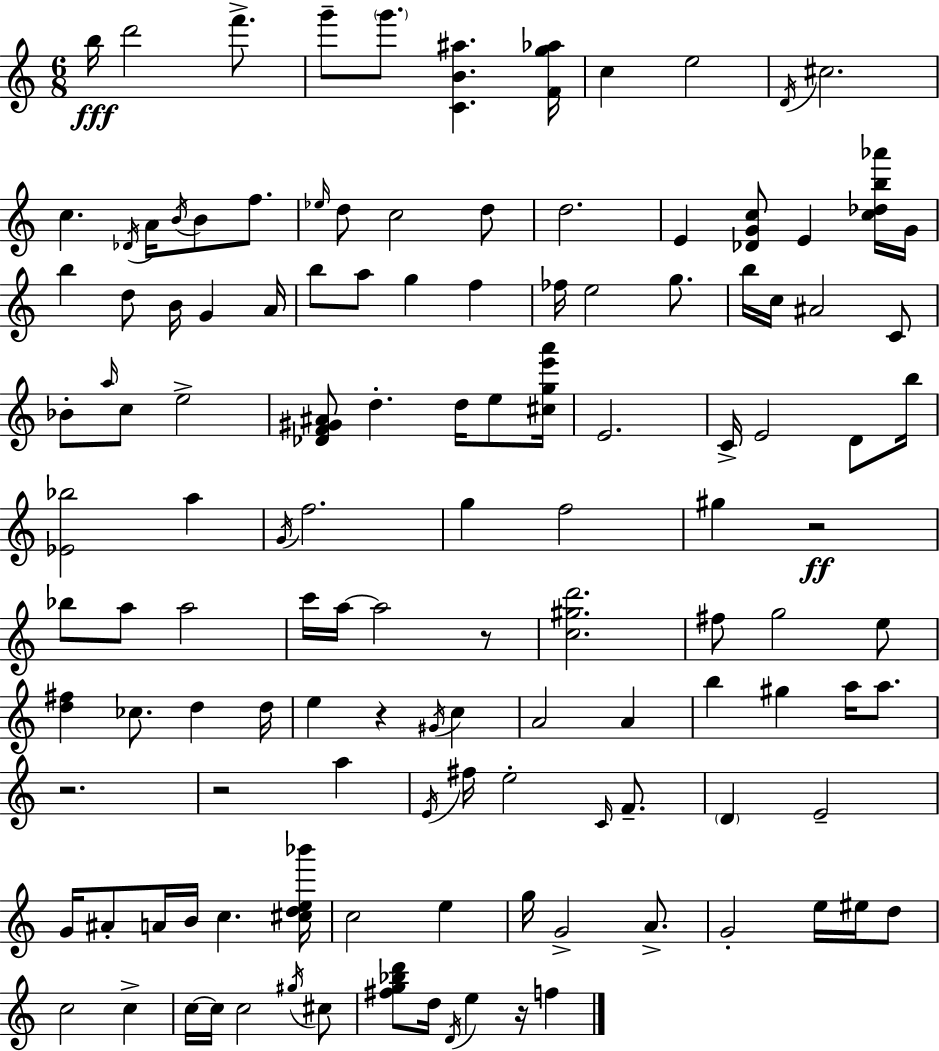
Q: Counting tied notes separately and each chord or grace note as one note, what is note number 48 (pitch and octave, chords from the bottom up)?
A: [Db4,F4,G#4,A#4]